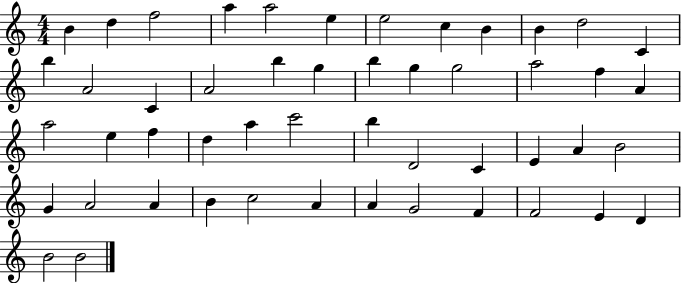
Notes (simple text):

B4/q D5/q F5/h A5/q A5/h E5/q E5/h C5/q B4/q B4/q D5/h C4/q B5/q A4/h C4/q A4/h B5/q G5/q B5/q G5/q G5/h A5/h F5/q A4/q A5/h E5/q F5/q D5/q A5/q C6/h B5/q D4/h C4/q E4/q A4/q B4/h G4/q A4/h A4/q B4/q C5/h A4/q A4/q G4/h F4/q F4/h E4/q D4/q B4/h B4/h